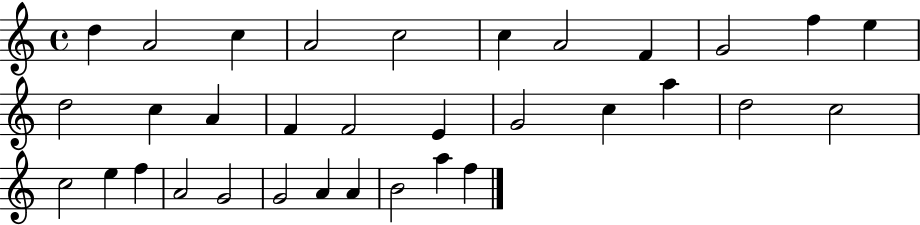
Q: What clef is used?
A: treble